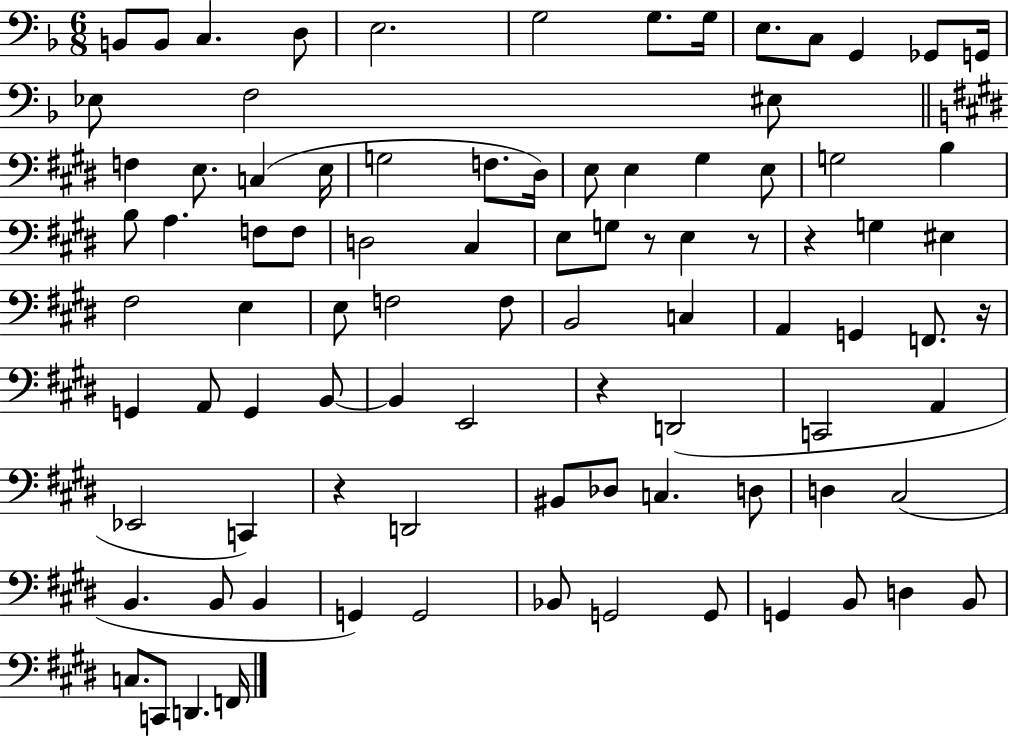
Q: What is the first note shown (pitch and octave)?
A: B2